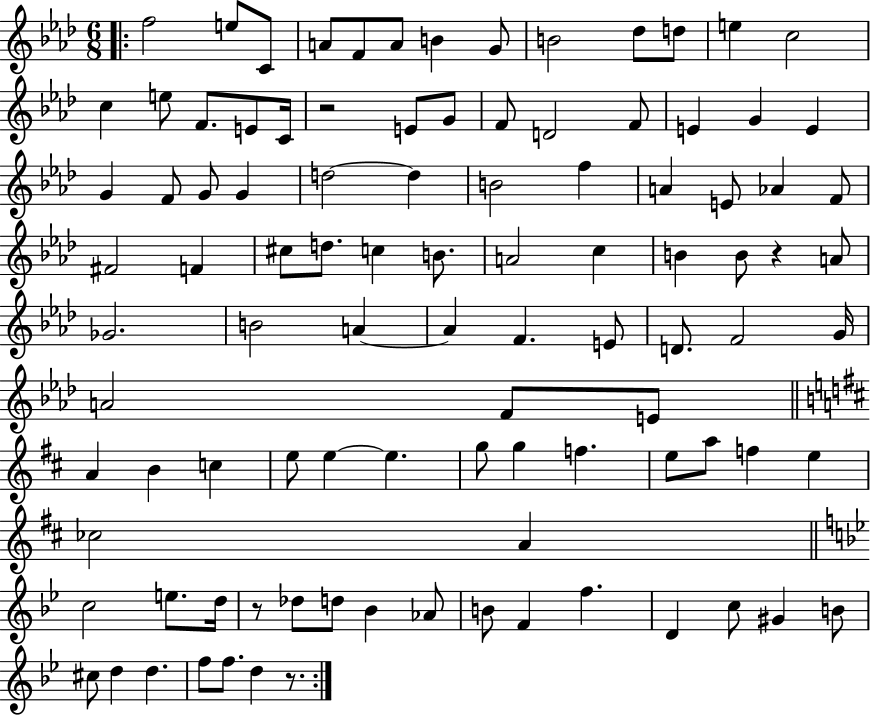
F5/h E5/e C4/e A4/e F4/e A4/e B4/q G4/e B4/h Db5/e D5/e E5/q C5/h C5/q E5/e F4/e. E4/e C4/s R/h E4/e G4/e F4/e D4/h F4/e E4/q G4/q E4/q G4/q F4/e G4/e G4/q D5/h D5/q B4/h F5/q A4/q E4/e Ab4/q F4/e F#4/h F4/q C#5/e D5/e. C5/q B4/e. A4/h C5/q B4/q B4/e R/q A4/e Gb4/h. B4/h A4/q A4/q F4/q. E4/e D4/e. F4/h G4/s A4/h F4/e E4/e A4/q B4/q C5/q E5/e E5/q E5/q. G5/e G5/q F5/q. E5/e A5/e F5/q E5/q Cb5/h A4/q C5/h E5/e. D5/s R/e Db5/e D5/e Bb4/q Ab4/e B4/e F4/q F5/q. D4/q C5/e G#4/q B4/e C#5/e D5/q D5/q. F5/e F5/e. D5/q R/e.